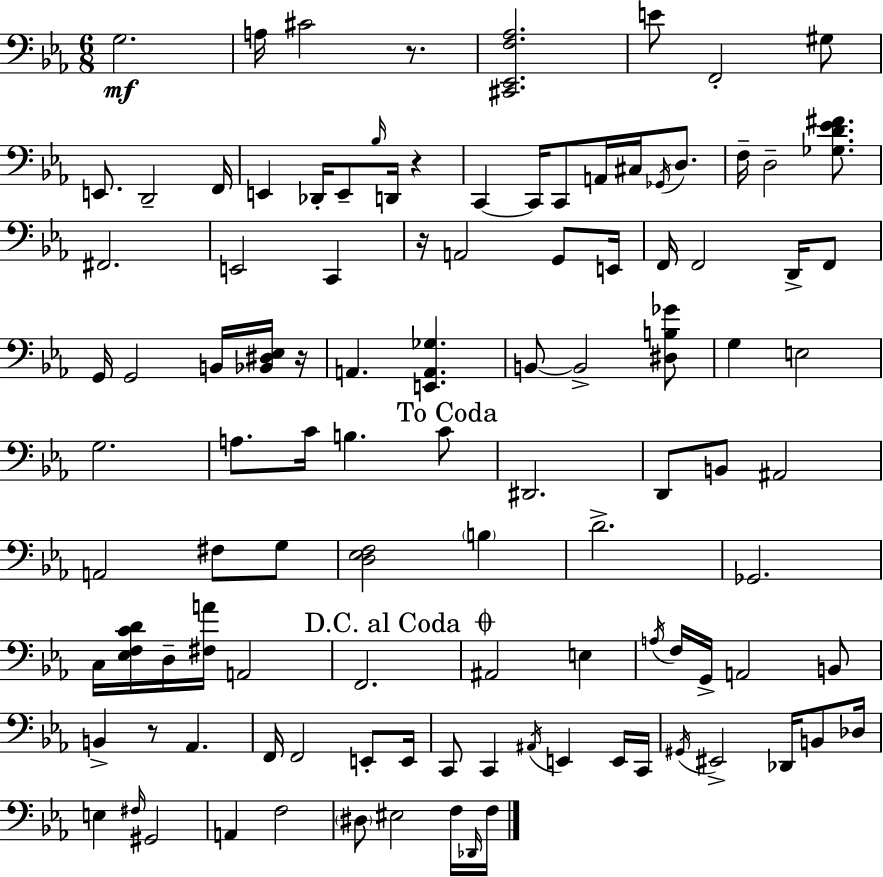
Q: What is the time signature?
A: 6/8